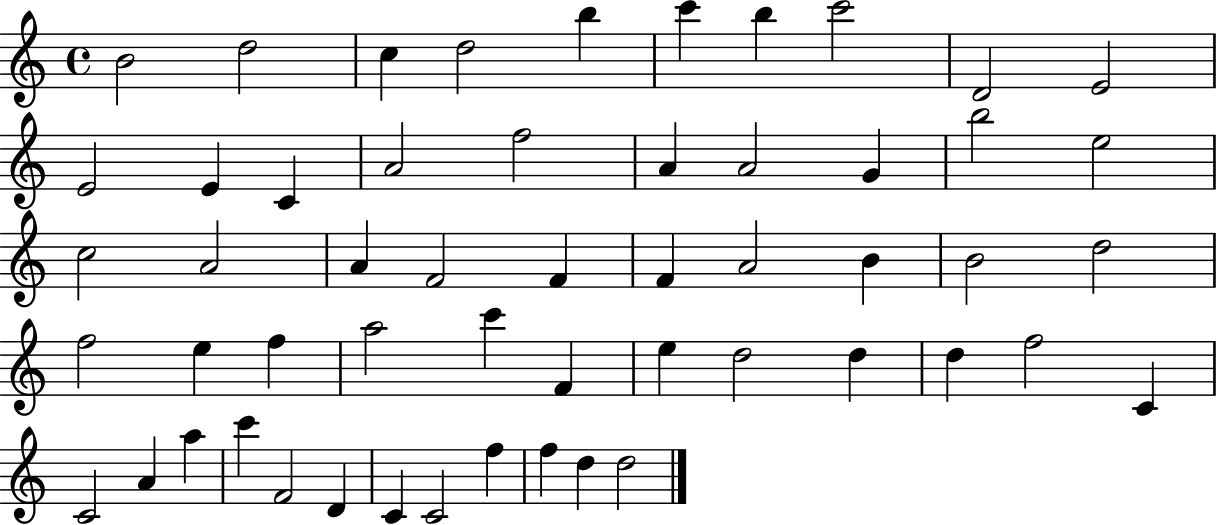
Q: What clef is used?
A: treble